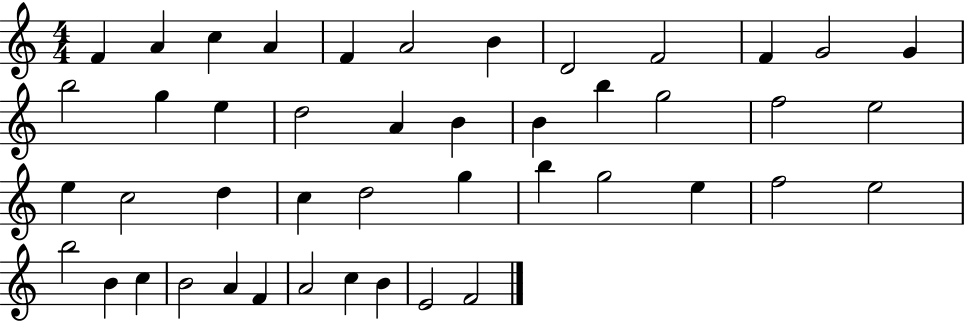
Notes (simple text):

F4/q A4/q C5/q A4/q F4/q A4/h B4/q D4/h F4/h F4/q G4/h G4/q B5/h G5/q E5/q D5/h A4/q B4/q B4/q B5/q G5/h F5/h E5/h E5/q C5/h D5/q C5/q D5/h G5/q B5/q G5/h E5/q F5/h E5/h B5/h B4/q C5/q B4/h A4/q F4/q A4/h C5/q B4/q E4/h F4/h